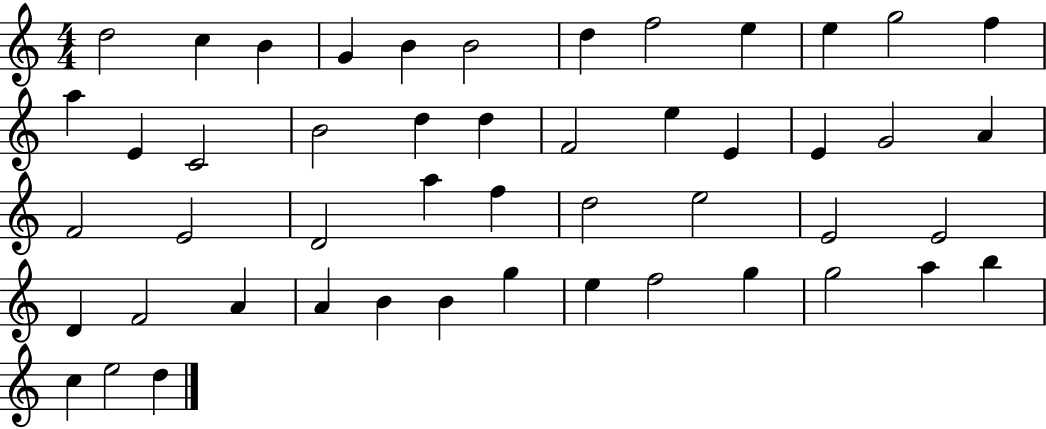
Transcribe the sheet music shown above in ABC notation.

X:1
T:
M:4/4
L:1/8
K:C
d4 c2 B2 | G2 B2 B4 | d2 f4 e2 | e2 g4 f2 |
a2 E2 C4 | B4 d2 d2 | F4 e2 E2 | E2 G4 A2 |
F4 E4 | D4 a2 f2 | d4 e4 | E4 E4 |
D2 F4 A2 | A2 B2 B2 g2 | e2 f4 g2 | g4 a2 b2 |
c2 e4 d2 |]